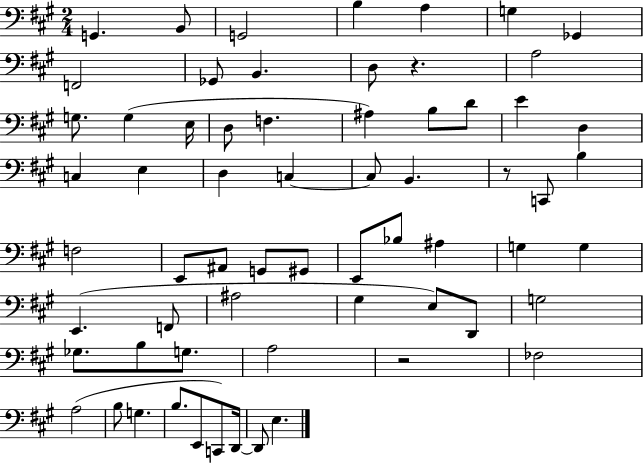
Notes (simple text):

G2/q. B2/e G2/h B3/q A3/q G3/q Gb2/q F2/h Gb2/e B2/q. D3/e R/q. A3/h G3/e. G3/q E3/s D3/e F3/q. A#3/q B3/e D4/e E4/q D3/q C3/q E3/q D3/q C3/q C3/e B2/q. R/e C2/e B3/q F3/h E2/e A#2/e G2/e G#2/e E2/e Bb3/e A#3/q G3/q G3/q E2/q. F2/e A#3/h G#3/q E3/e D2/e G3/h Gb3/e. B3/e G3/e. A3/h R/h Fb3/h A3/h B3/e G3/q. B3/e. E2/e C2/e D2/s D2/e E3/q.